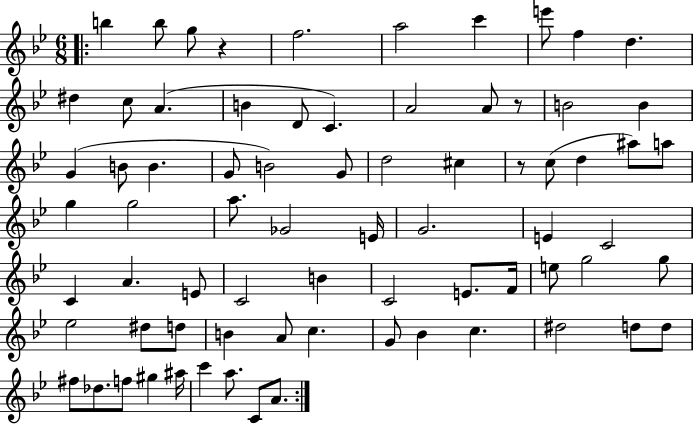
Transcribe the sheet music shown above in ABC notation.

X:1
T:
M:6/8
L:1/8
K:Bb
|: =b2 =b g z2 | f6 | a4 c'2 | =e' f2 d3 |
^d2 c (A3 | =B2 D C3) | A4 A z | =B4 =B2 |
(G2 =B =B3 | G =B4) G | d4 ^c2 | z (c d2 ^a) =a |
g2 g4 | a3/2 _G4 =E/2 | G6 | =E2 C4 |
C2 A3 =E | C4 =B2 | C4 =E3/2 F/2 | =e g4 g |
e4 ^d =d | =B2 A c3 | G B2 c3 | ^d4 =d =d |
^f _d3/2 =f ^g2 ^a/2 | c'2 a3/2 C A3/2 :|